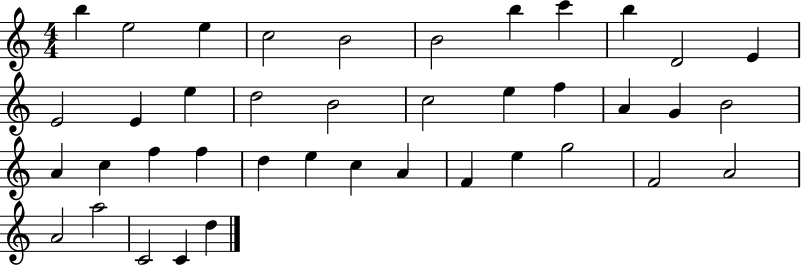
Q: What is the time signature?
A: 4/4